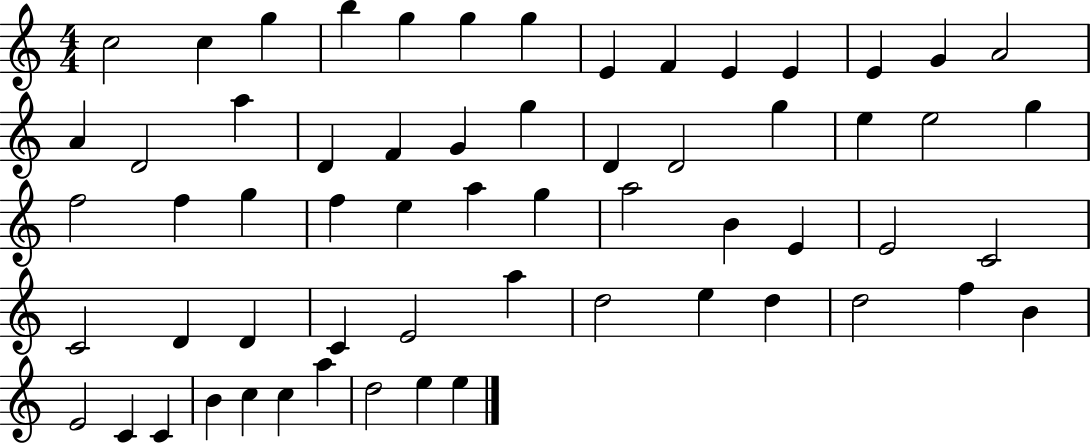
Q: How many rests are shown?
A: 0